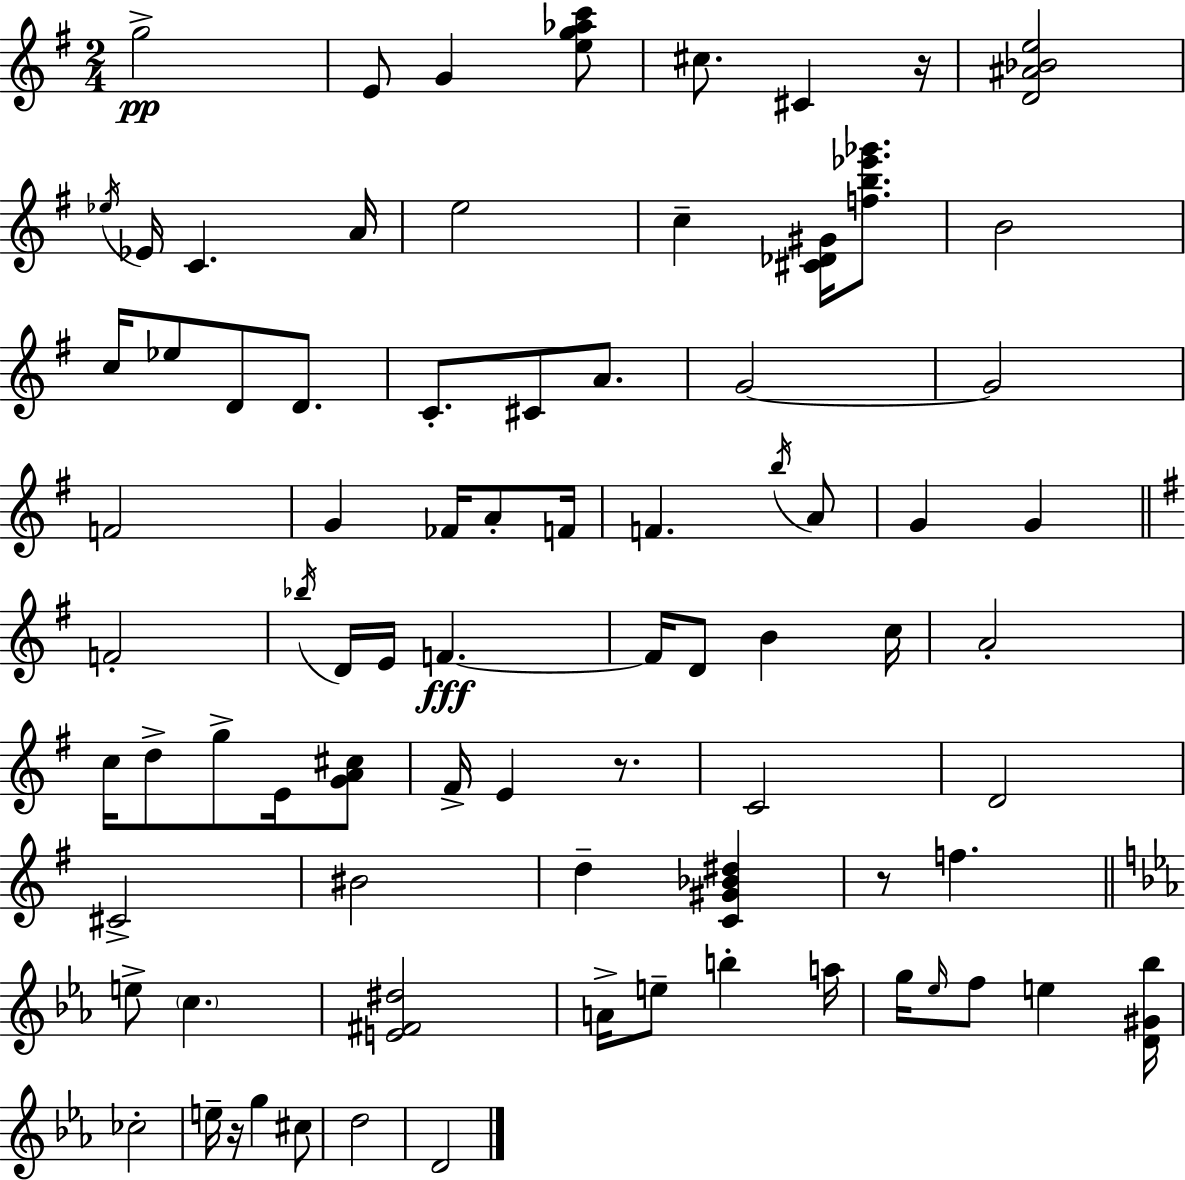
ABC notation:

X:1
T:
M:2/4
L:1/8
K:G
!pp!!accent!g4 | E G2 [eg_ac'] | ^c3/2 ^C2 z/2 | [D^A_Be]4 |
{/_e/2} _E/2 C3 A/2 | e4 | !tenuto!c2 [^C_D^G]/2 [=fb_e'_g']3/2 | B4 |
c/2 _e D D3/2 | .C3/2 ^C A3/2 | G4- | G4 |
=F4 | G2 _F/2 .A =F/2 | =F3 {/b/2} A | G2 G2 ||
K:Em
.=F4 | {/_b/2} D/2 E/2 !fff!=F3- | =F/2 D B2 c/2 | .A4 |
c/2 !accent!d !accent!g E/2 [GA^c] | !accent!F/2 E2 z3/2 | C4 | D4 |
!accent!^C4 | ^B4 | !tenuto!d2 [C^G_B^d]2 | z =f3 ||
K:Eb
!accent!=e c3 | [=E^F^d]4 | !accent!=A/2 !tenuto!=e .=b2 =a/2 | g/2 {e/2} f =e2 [D^Gb]/2 |
._c4 | !tenuto!=e/2 z/2 g2 ^c | d4 | D4 |]